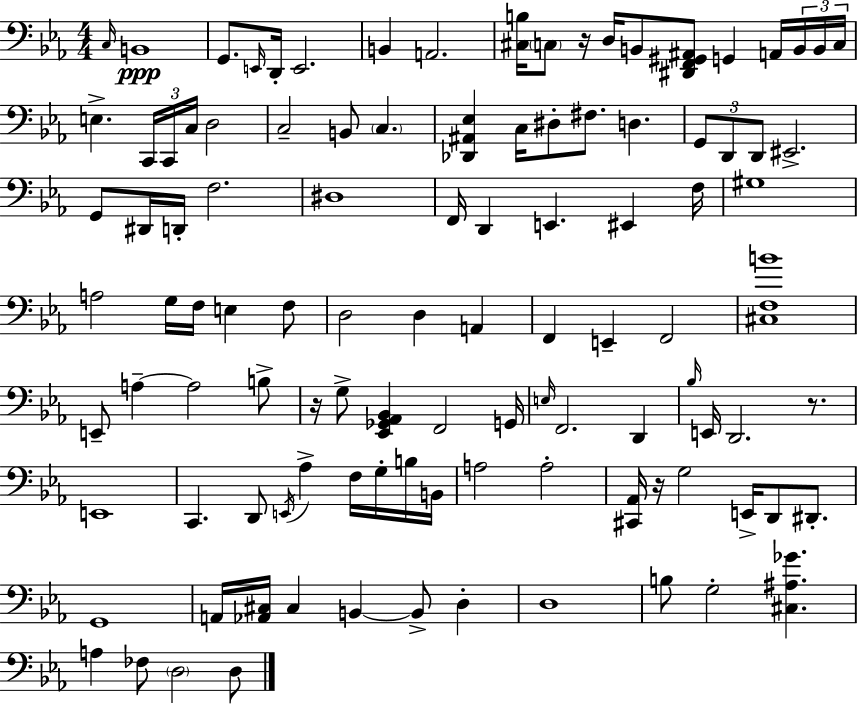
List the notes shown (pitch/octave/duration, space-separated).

{C3/s} B2/w G2/e. {E2/s} D2/s E2/h. B2/q A2/h. [C#3,B3]/s C3/e R/s D3/s B2/e [D#2,F2,G#2,A#2]/e G2/q A2/s 3(B2/s B2/s C3/s) E3/q. 3(C2/s C2/s C3/s) D3/h C3/h B2/e C3/q. [Db2,A#2,Eb3]/q C3/s D#3/e F#3/e. D3/q. 3(G2/e D2/e D2/e) E#2/h. G2/e D#2/s D2/s F3/h. D#3/w F2/s D2/q E2/q. E#2/q F3/s G#3/w A3/h G3/s F3/s E3/q F3/e D3/h D3/q A2/q F2/q E2/q F2/h [C#3,F3,B4]/w E2/e A3/q A3/h B3/e R/s G3/e [Eb2,Gb2,Ab2,Bb2]/q F2/h G2/s {E3/s} F2/h. D2/q {Bb3/s} E2/s D2/h. R/e. E2/w C2/q. D2/e {E2/s} Ab3/q F3/s G3/s B3/s B2/s A3/h A3/h [C#2,Ab2]/s R/s G3/h E2/s D2/e D#2/e. G2/w A2/s [Ab2,C#3]/s C#3/q B2/q B2/e D3/q D3/w B3/e G3/h [C#3,A#3,Gb4]/q. A3/q Fb3/e D3/h D3/e